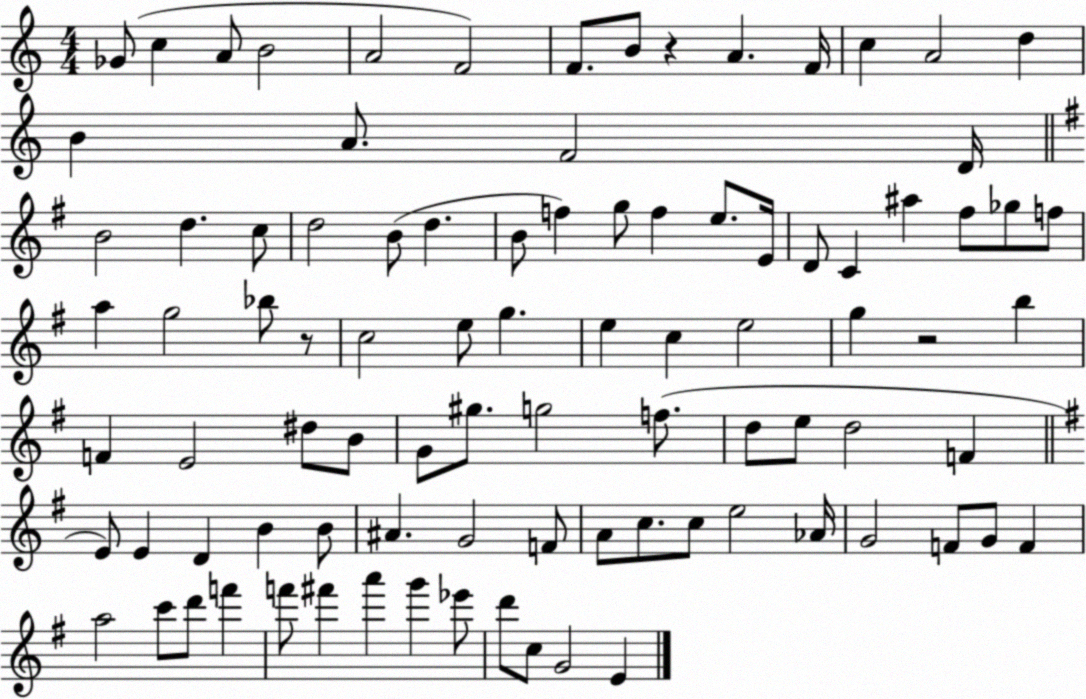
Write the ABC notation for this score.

X:1
T:
M:4/4
L:1/8
K:C
(_G c2 A B4 | A4 F4) | F3/2 B z2 A3 F/2 | c2 A4 d2 |
B2 A3/2 F4 D/2 ||
K:G
B4 d3 c | d4 (B d3 | B =f2) g =f2 e3/2 E/2 | D C2 ^a2 f _g =f |
a2 g4 _b z | c4 e g3 | e2 c2 e4 | g2 z4 b2 |
=F2 E4 ^d B | G ^g3/2 =g4 (=f3/2 | d e d4 =F2 ||
K:G
E) E2 D2 B2 B | ^A3 G4 =F | A c3/2 c e4 _A/2 | G4 =F G =F2 |
a4 c' d' =f'2 | =f' ^f'2 a'2 g'2 _e' | d' c G4 E2 |]